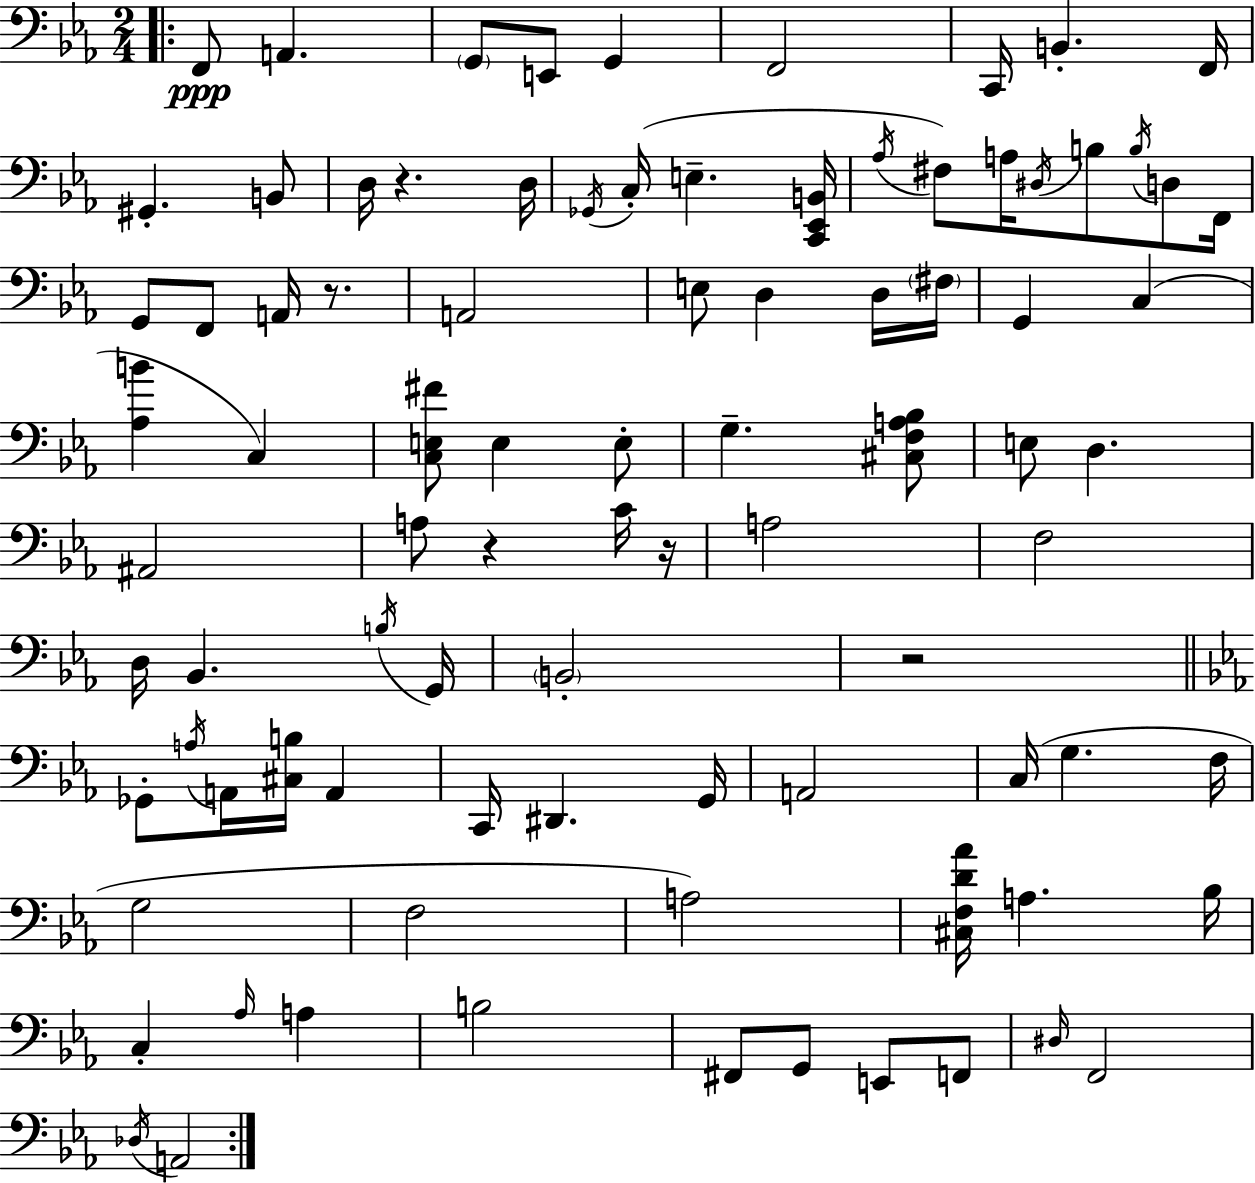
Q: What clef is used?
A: bass